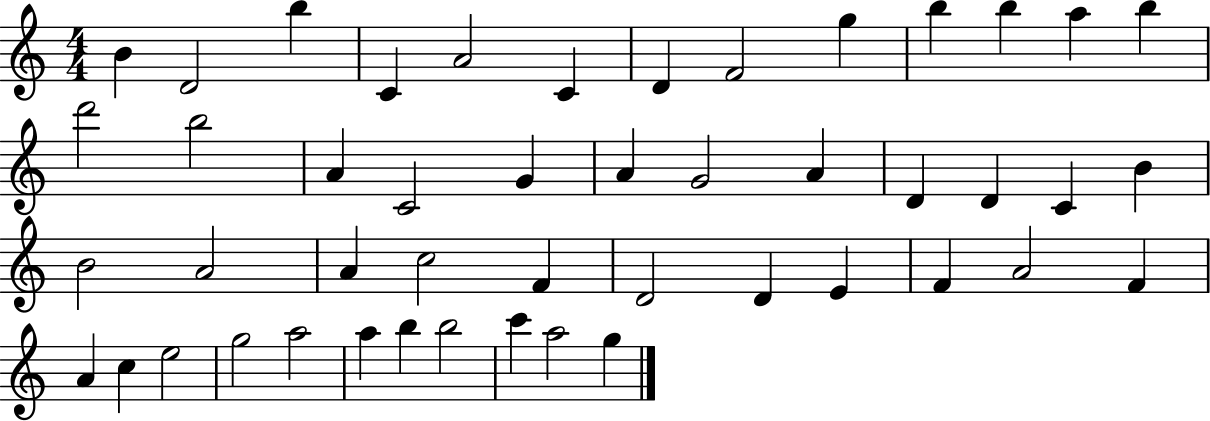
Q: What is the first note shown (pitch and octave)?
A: B4